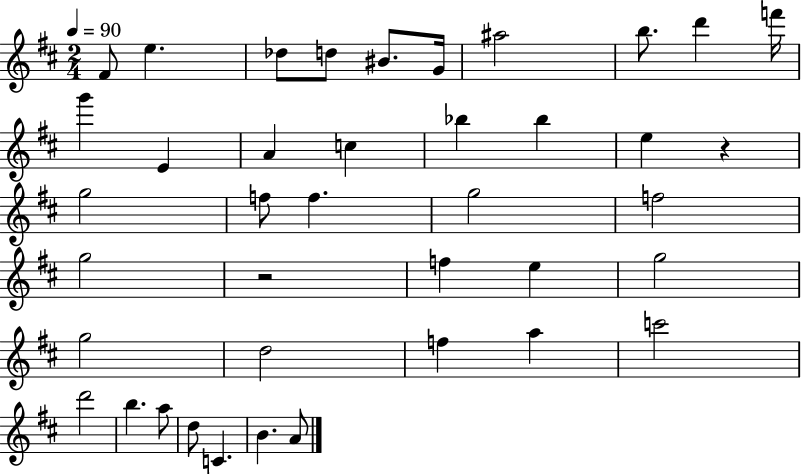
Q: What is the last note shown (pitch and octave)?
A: A4